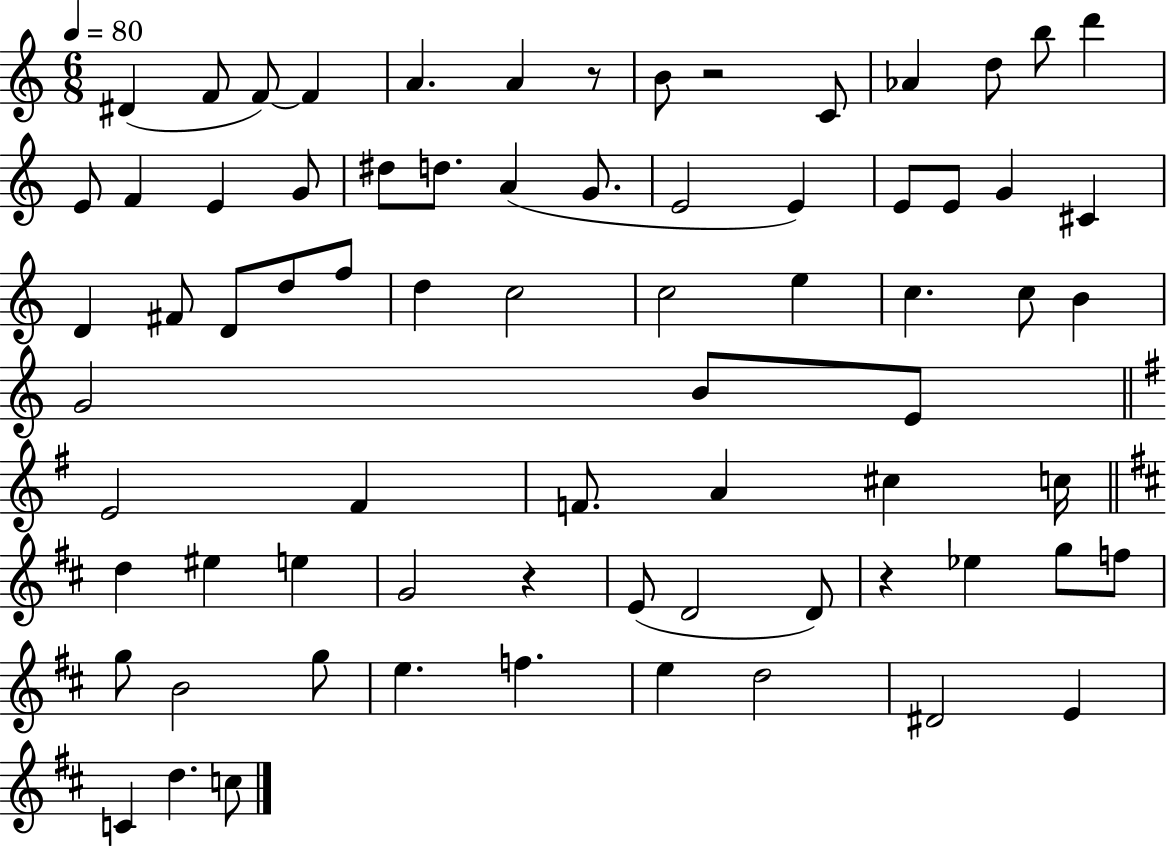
D#4/q F4/e F4/e F4/q A4/q. A4/q R/e B4/e R/h C4/e Ab4/q D5/e B5/e D6/q E4/e F4/q E4/q G4/e D#5/e D5/e. A4/q G4/e. E4/h E4/q E4/e E4/e G4/q C#4/q D4/q F#4/e D4/e D5/e F5/e D5/q C5/h C5/h E5/q C5/q. C5/e B4/q G4/h B4/e E4/e E4/h F#4/q F4/e. A4/q C#5/q C5/s D5/q E#5/q E5/q G4/h R/q E4/e D4/h D4/e R/q Eb5/q G5/e F5/e G5/e B4/h G5/e E5/q. F5/q. E5/q D5/h D#4/h E4/q C4/q D5/q. C5/e